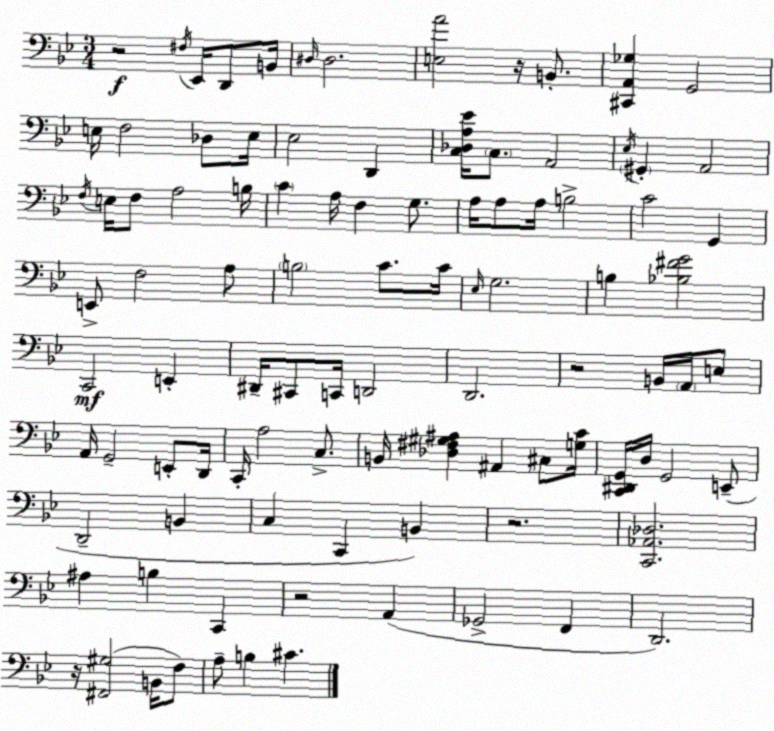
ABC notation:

X:1
T:
M:3/4
L:1/8
K:Gm clef=bass
!f!z4 {/^F,/2} E,,/2 D,, =B,,/2 | {^D,/2} ^D,6 | [=E,A]4 z/2 .=B,,3/2 | [^C,,A,,_G,]2 =G,,4 |
=E,/2 F,4 _D, =E,/2 | E,4 D,,2 | [C,_D,A,E]/2 C,3/2 A,,4 | {/E,/2} .^G,,2 A,,4 |
{/F,/2} =E,/2 F, A,4 =B,/2 | C2 A,/2 F,2 G,3/2 | A,/2 A, A,/2 !accent!=B,4 | C4 G,,2 |
!accent!=E,, F,4 A, | =B,4 C3/2 C/2 | {E,/2} G,6 | =B,2 [_B,^FG]4 |
!mf!C,,4 .=E,,2 | !tenuto!^D,,/2 ^C,, =C,,/2 =D,,4 | D,,6 | z4 =B,,/2 A,,/2 =E, |
A,,/2 !tenuto!G,,4 .=E,, D,,/2 | .C,,/2 A,4 !accent!C,3/2 | =B,,/2 [_D,^F,^G,^A,]2 ^A,,2 ^C, [=G,=C]/2 | [C,,^D,,G,,]/2 =D,/2 G,,4 (!tenuto!=E,, |
!tenuto!D,,4 =B,,2 | C,2 C,,2 =B,,2) | z6 | [C,,_A,,_D,]6 |
^A,2 =B,2 C,,2 | z4 (A,,2 | !accent!_G,,4 F,,2 | D,,6) |
z/2 ([^F,,^G,]4 =B,,/2 =F,) | !tenuto!A, =B,2 ^C3 |]